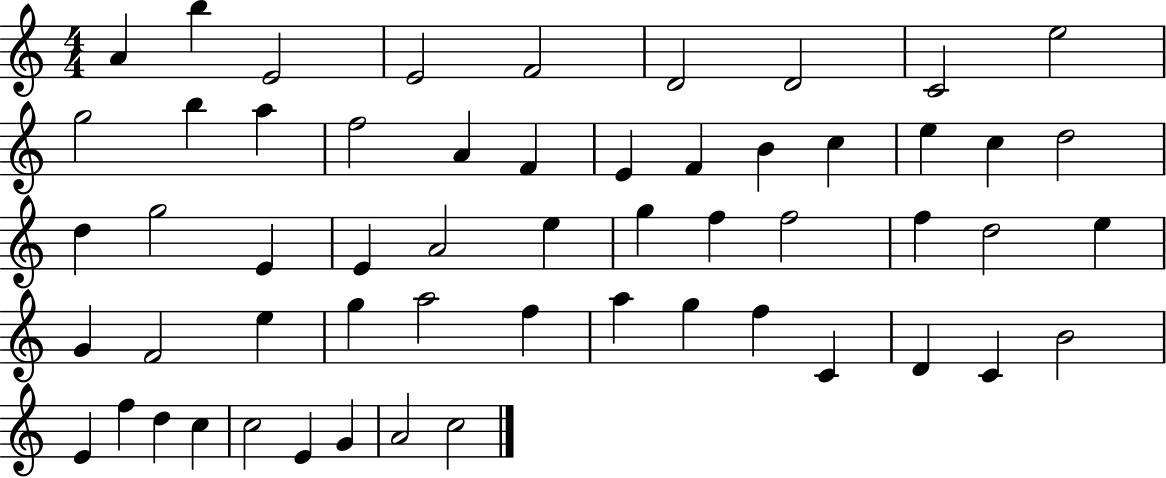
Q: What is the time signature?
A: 4/4